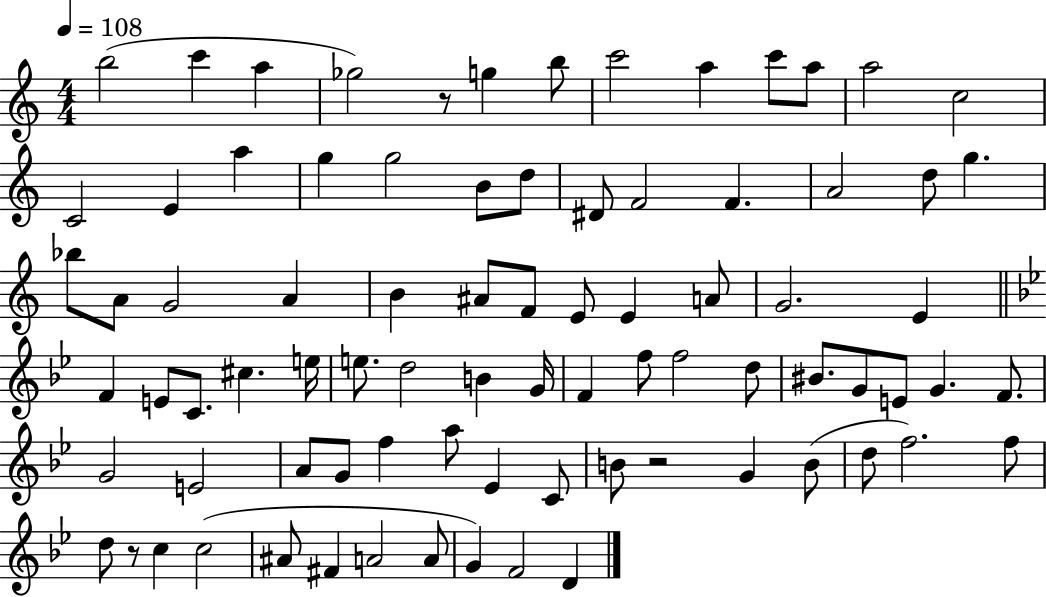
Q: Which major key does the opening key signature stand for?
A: C major